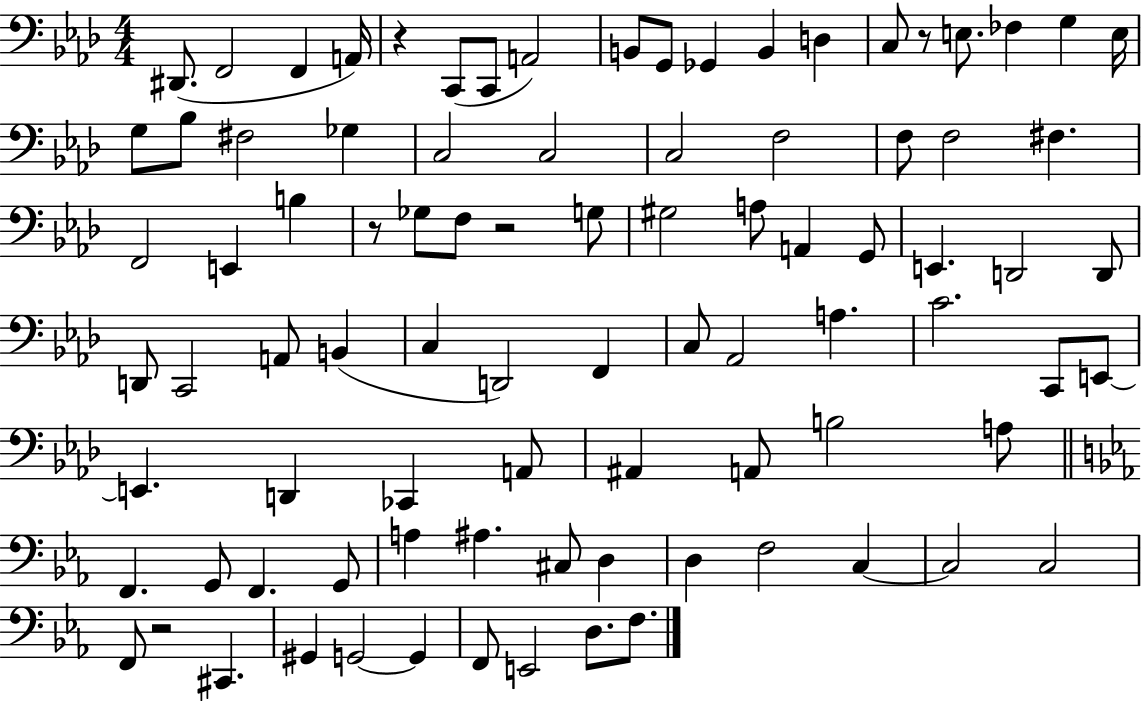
{
  \clef bass
  \numericTimeSignature
  \time 4/4
  \key aes \major
  dis,8.( f,2 f,4 a,16) | r4 c,8( c,8 a,2) | b,8 g,8 ges,4 b,4 d4 | c8 r8 e8. fes4 g4 e16 | \break g8 bes8 fis2 ges4 | c2 c2 | c2 f2 | f8 f2 fis4. | \break f,2 e,4 b4 | r8 ges8 f8 r2 g8 | gis2 a8 a,4 g,8 | e,4. d,2 d,8 | \break d,8 c,2 a,8 b,4( | c4 d,2) f,4 | c8 aes,2 a4. | c'2. c,8 e,8~ | \break e,4. d,4 ces,4 a,8 | ais,4 a,8 b2 a8 | \bar "||" \break \key ees \major f,4. g,8 f,4. g,8 | a4 ais4. cis8 d4 | d4 f2 c4~ | c2 c2 | \break f,8 r2 cis,4. | gis,4 g,2~ g,4 | f,8 e,2 d8. f8. | \bar "|."
}